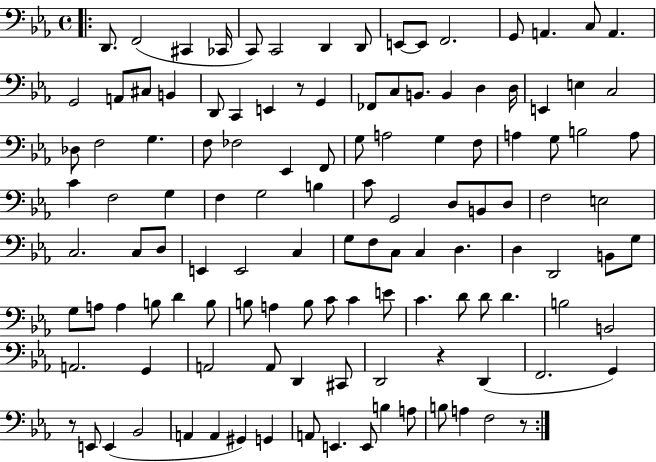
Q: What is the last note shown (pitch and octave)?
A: F3